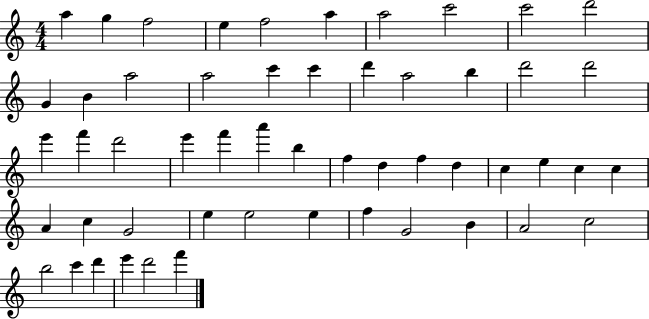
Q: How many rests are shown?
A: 0